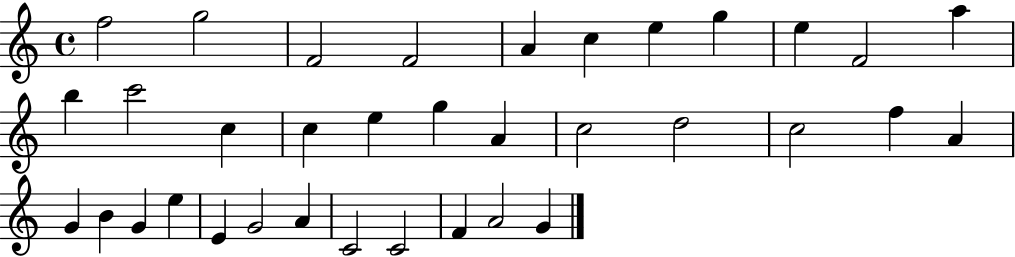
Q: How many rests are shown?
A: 0